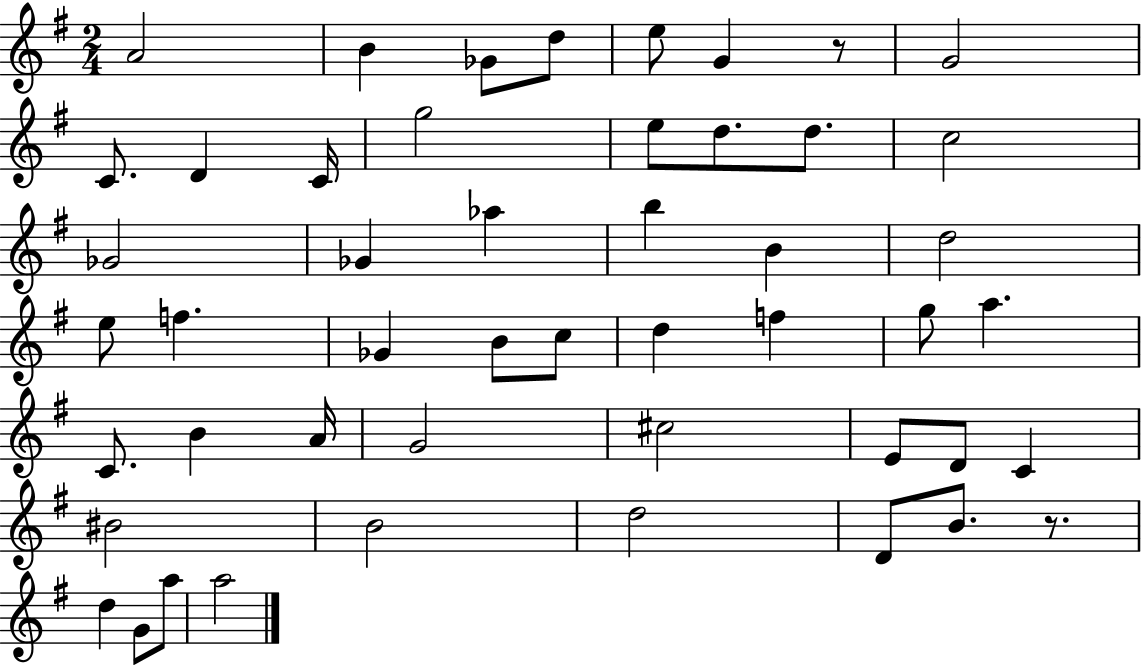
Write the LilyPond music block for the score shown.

{
  \clef treble
  \numericTimeSignature
  \time 2/4
  \key g \major
  a'2 | b'4 ges'8 d''8 | e''8 g'4 r8 | g'2 | \break c'8. d'4 c'16 | g''2 | e''8 d''8. d''8. | c''2 | \break ges'2 | ges'4 aes''4 | b''4 b'4 | d''2 | \break e''8 f''4. | ges'4 b'8 c''8 | d''4 f''4 | g''8 a''4. | \break c'8. b'4 a'16 | g'2 | cis''2 | e'8 d'8 c'4 | \break bis'2 | b'2 | d''2 | d'8 b'8. r8. | \break d''4 g'8 a''8 | a''2 | \bar "|."
}